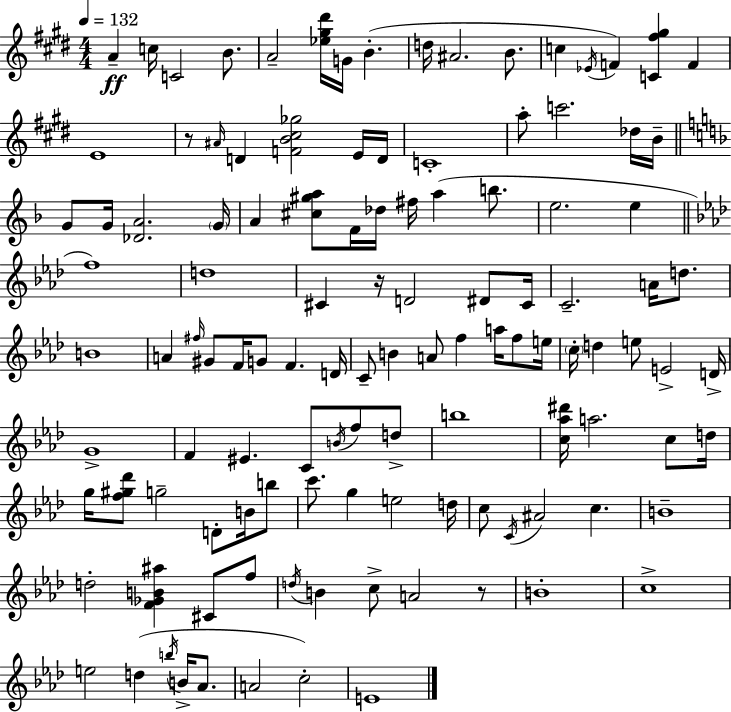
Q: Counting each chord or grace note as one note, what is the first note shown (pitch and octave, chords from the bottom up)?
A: A4